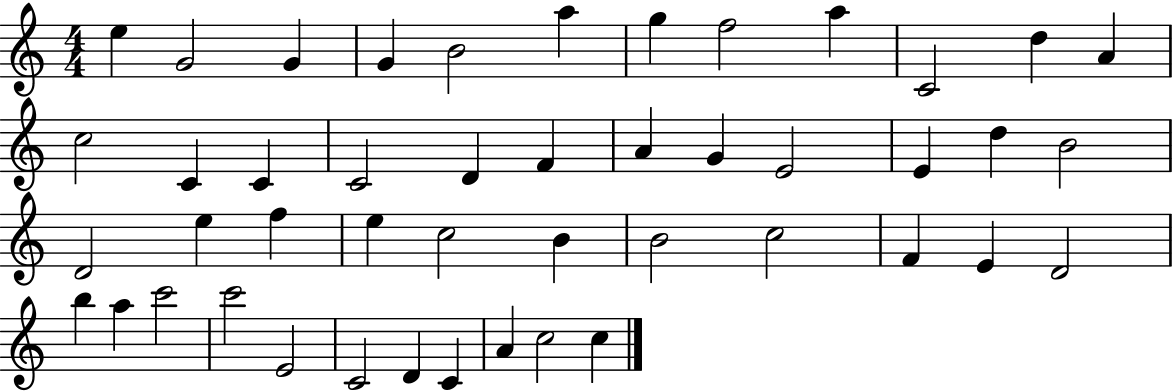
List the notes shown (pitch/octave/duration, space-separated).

E5/q G4/h G4/q G4/q B4/h A5/q G5/q F5/h A5/q C4/h D5/q A4/q C5/h C4/q C4/q C4/h D4/q F4/q A4/q G4/q E4/h E4/q D5/q B4/h D4/h E5/q F5/q E5/q C5/h B4/q B4/h C5/h F4/q E4/q D4/h B5/q A5/q C6/h C6/h E4/h C4/h D4/q C4/q A4/q C5/h C5/q